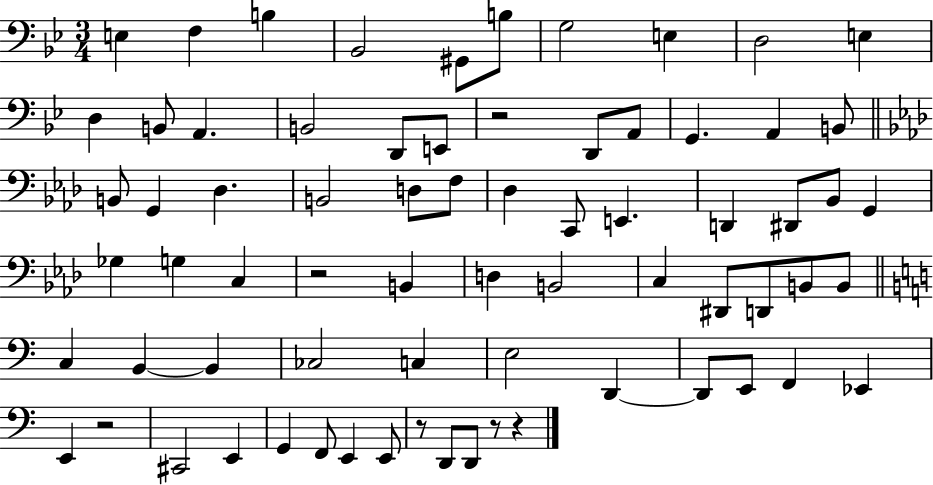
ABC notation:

X:1
T:
M:3/4
L:1/8
K:Bb clef=bass
=E,2 F,2 =B,2 | B,,4 ^G,, =B, | G,4 =E,2 | D,4 =E,2 |
D,2 =B,, A,,3 | =B,,4 D,, =E,, | z4 D,, A,, | G,,3 A,,2 =B,, ||
K:Ab clef=bass
=B,, G,,2 D,3 | =B,,4 =D, F, | D,2 C,, =E,,3 | =D,,2 ^D,, B,, G,,2 |
_G,2 =G,2 C,2 | z4 =B,,2 | =D,2 =B,,4 | C,2 ^D,, =D,, =B,, =B,, ||
K:C clef=bass
C,2 B,,2- B,,2 | _C,4 =C,2 | E,4 D,,2- | D,, E,, F,,2 _E,,2 |
E,,2 z4 | ^C,,4 E,,2 | G,,2 F,, E,,2 E,, | z D,, D,, z z2 |]